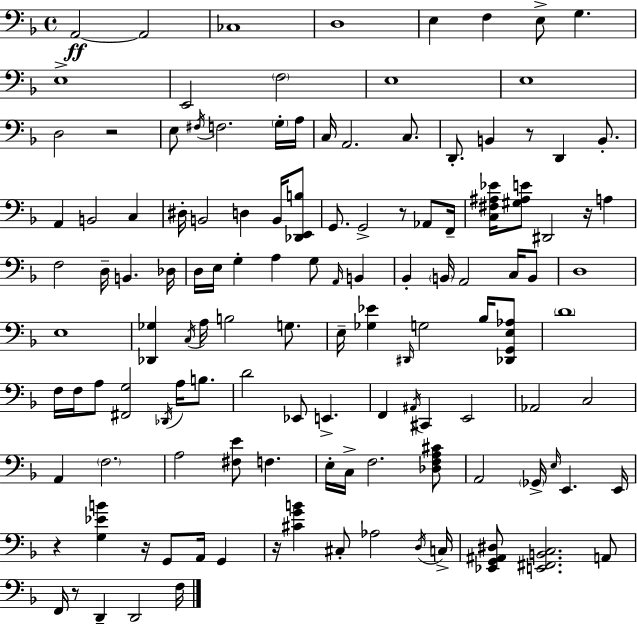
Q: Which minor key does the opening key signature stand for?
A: D minor